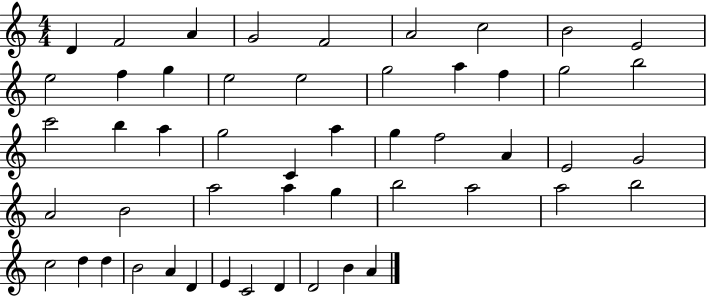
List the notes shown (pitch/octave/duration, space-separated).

D4/q F4/h A4/q G4/h F4/h A4/h C5/h B4/h E4/h E5/h F5/q G5/q E5/h E5/h G5/h A5/q F5/q G5/h B5/h C6/h B5/q A5/q G5/h C4/q A5/q G5/q F5/h A4/q E4/h G4/h A4/h B4/h A5/h A5/q G5/q B5/h A5/h A5/h B5/h C5/h D5/q D5/q B4/h A4/q D4/q E4/q C4/h D4/q D4/h B4/q A4/q